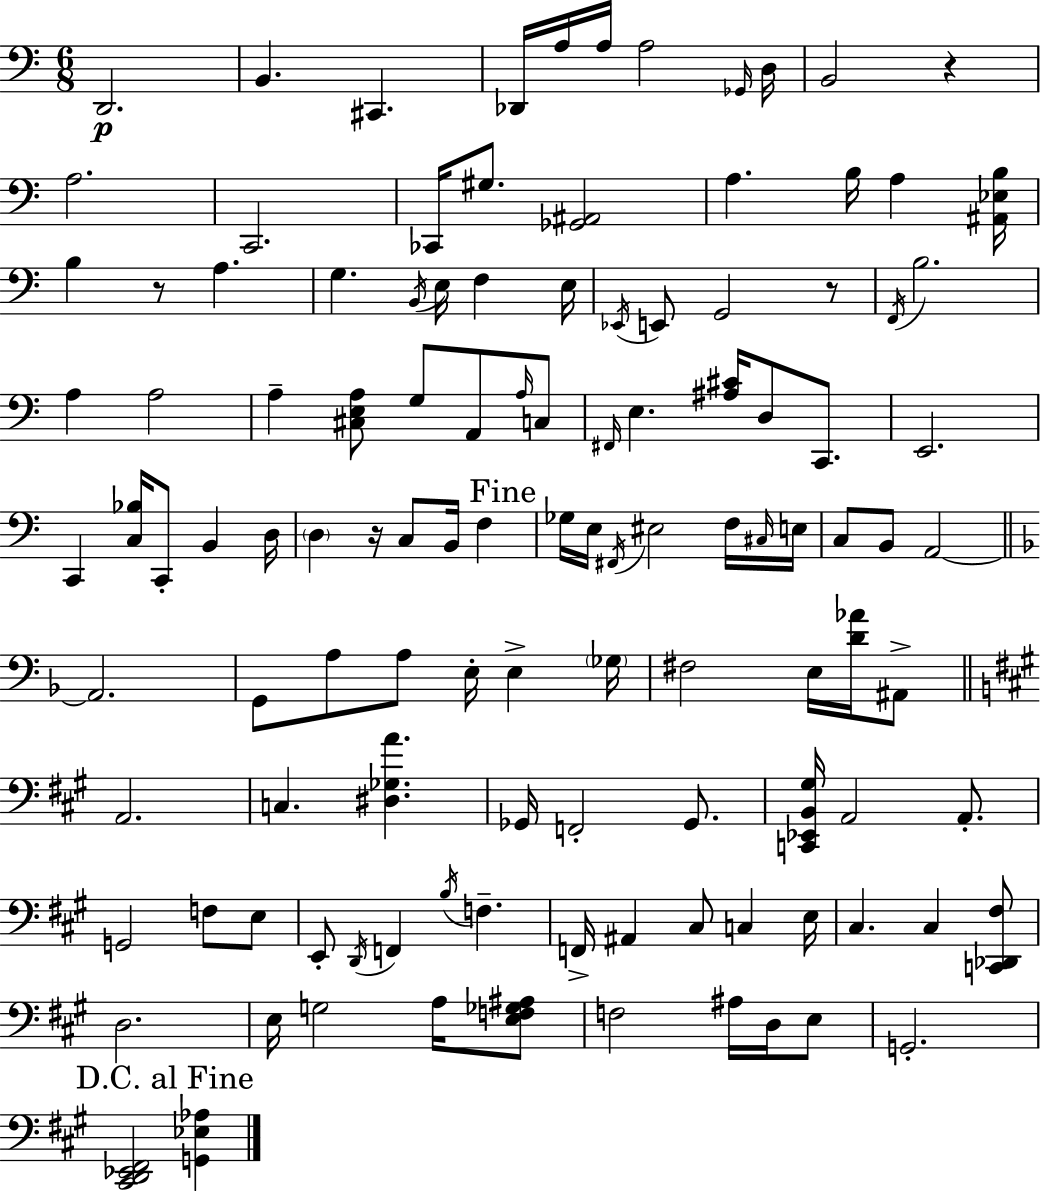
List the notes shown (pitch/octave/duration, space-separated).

D2/h. B2/q. C#2/q. Db2/s A3/s A3/s A3/h {Gb2/s} D3/s B2/h R/q A3/h. C2/h. Cb2/s G#3/e. [Gb2,A#2]/h A3/q. B3/s A3/q [A#2,Eb3,B3]/s B3/q R/e A3/q. G3/q. {B2/s} E3/s F3/q E3/s {Eb2/s} E2/e G2/h R/e {F2/s} B3/h. A3/q A3/h A3/q [C#3,E3,A3]/e G3/e A2/e {A3/s} C3/e {F#2/s} E3/q. [A#3,C#4]/s D3/e C2/e. E2/h. C2/q [C3,Bb3]/s C2/e B2/q D3/s D3/q R/s C3/e B2/s F3/q Gb3/s E3/s {F#2/s} E#3/h F3/s {C#3/s} E3/s C3/e B2/e A2/h A2/h. G2/e A3/e A3/e E3/s E3/q Gb3/s F#3/h E3/s [D4,Ab4]/s A#2/e A2/h. C3/q. [D#3,Gb3,A4]/q. Gb2/s F2/h Gb2/e. [C2,Eb2,B2,G#3]/s A2/h A2/e. G2/h F3/e E3/e E2/e {D2/s} F2/q {B3/s} F3/q. F2/s A#2/q C#3/e C3/q E3/s C#3/q. C#3/q [C2,Db2,F#3]/e D3/h. E3/s G3/h A3/s [E3,F3,Gb3,A#3]/e F3/h A#3/s D3/s E3/e G2/h. [C#2,D2,Eb2,F#2]/h [G2,Eb3,Ab3]/q